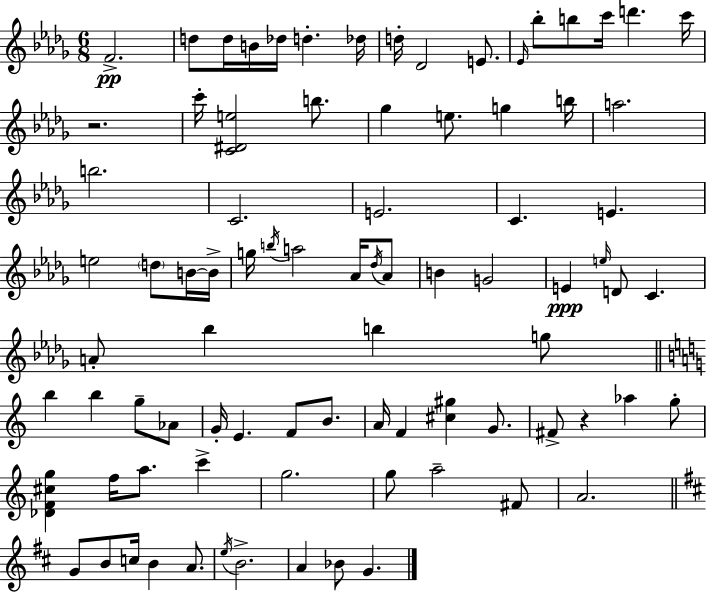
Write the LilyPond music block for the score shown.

{
  \clef treble
  \numericTimeSignature
  \time 6/8
  \key bes \minor
  f'2.->\pp | d''8 d''16 b'16 des''16 d''4.-. des''16 | d''16-. des'2 e'8. | \grace { ees'16 } bes''8-. b''8 c'''16 d'''4. c'''16 | \break r2. | c'''16-. <c' dis' e''>2 b''8. | ges''4 e''8. g''4 b''16 | a''2. | \break b''2. | c'2. | e'2. | c'4. e'4. | \break e''2 \parenthesize d''8 b'16~ b'16-> | g''16 \acciaccatura { b''16 } a''2 aes'16 \acciaccatura { des''16 } aes'8 | b'4 g'2 | e'4\ppp \grace { e''16 } d'8 c'4. | \break a'8-. bes''4 b''4 g''8 | \bar "||" \break \key c \major b''4 b''4 g''8-- aes'8 | g'16-. e'4. f'8 b'8. | a'16 f'4 <cis'' gis''>4 g'8. | fis'8-> r4 aes''4 g''8-. | \break <des' f' cis'' g''>4 f''16 a''8. c'''4-> | g''2. | g''8 a''2-- fis'8 | a'2. | \break \bar "||" \break \key d \major g'8 b'8 c''16 b'4 a'8. | \acciaccatura { e''16 } b'2.-> | a'4 bes'8 g'4. | \bar "|."
}